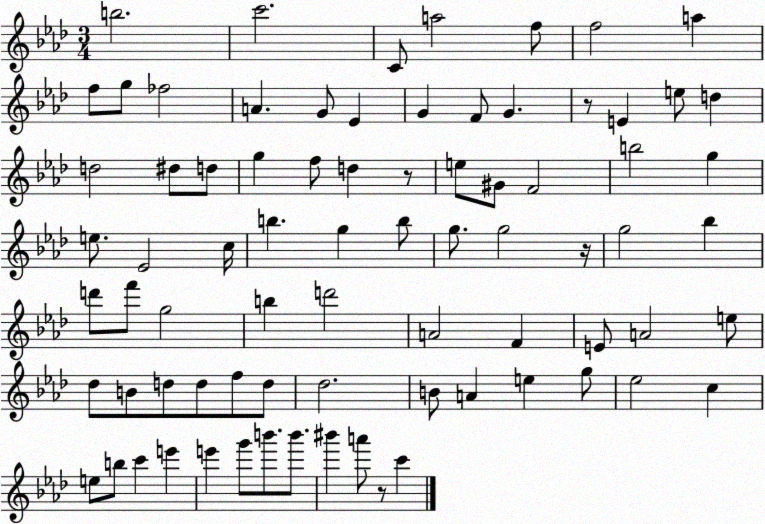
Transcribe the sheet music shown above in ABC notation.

X:1
T:
M:3/4
L:1/8
K:Ab
=b6 | c'6 | C =a4 f | f4 =a2 |
f g _f4 | =A3 G E2 | G2 F G3 | z =E2 =e =d2 |
=d4 ^d =d | g2 f =d2 z | =e ^G F4 | =b4 g2 |
=e3/2 _E4 c/2 | =b3 g2 =b | g3/2 g4 z/2 | g4 b2 |
=d' f' g4 | =b2 =d'4 | =A4 F2 | =E =A4 =e |
d =B =d =d f =d | d6 | =B =A2 =e2 g | e4 c2 |
=e =b c'2 =e'2 | =e'2 g' =b'3/2 =b'3/2 | ^b'2 =a' z c'2 |]